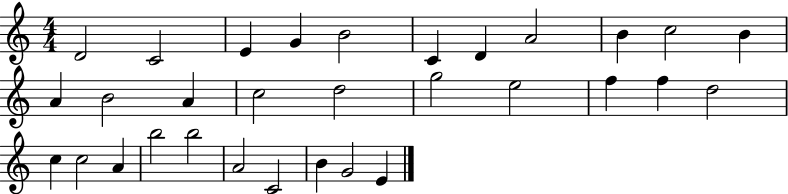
{
  \clef treble
  \numericTimeSignature
  \time 4/4
  \key c \major
  d'2 c'2 | e'4 g'4 b'2 | c'4 d'4 a'2 | b'4 c''2 b'4 | \break a'4 b'2 a'4 | c''2 d''2 | g''2 e''2 | f''4 f''4 d''2 | \break c''4 c''2 a'4 | b''2 b''2 | a'2 c'2 | b'4 g'2 e'4 | \break \bar "|."
}